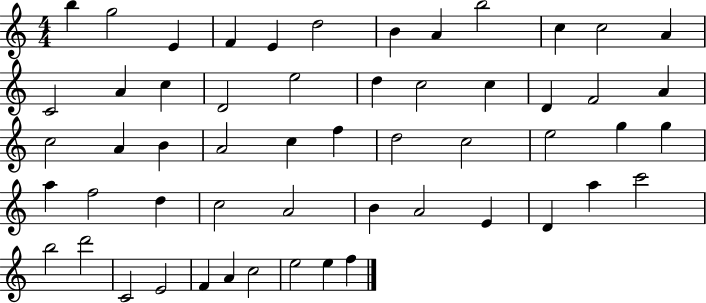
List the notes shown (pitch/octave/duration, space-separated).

B5/q G5/h E4/q F4/q E4/q D5/h B4/q A4/q B5/h C5/q C5/h A4/q C4/h A4/q C5/q D4/h E5/h D5/q C5/h C5/q D4/q F4/h A4/q C5/h A4/q B4/q A4/h C5/q F5/q D5/h C5/h E5/h G5/q G5/q A5/q F5/h D5/q C5/h A4/h B4/q A4/h E4/q D4/q A5/q C6/h B5/h D6/h C4/h E4/h F4/q A4/q C5/h E5/h E5/q F5/q